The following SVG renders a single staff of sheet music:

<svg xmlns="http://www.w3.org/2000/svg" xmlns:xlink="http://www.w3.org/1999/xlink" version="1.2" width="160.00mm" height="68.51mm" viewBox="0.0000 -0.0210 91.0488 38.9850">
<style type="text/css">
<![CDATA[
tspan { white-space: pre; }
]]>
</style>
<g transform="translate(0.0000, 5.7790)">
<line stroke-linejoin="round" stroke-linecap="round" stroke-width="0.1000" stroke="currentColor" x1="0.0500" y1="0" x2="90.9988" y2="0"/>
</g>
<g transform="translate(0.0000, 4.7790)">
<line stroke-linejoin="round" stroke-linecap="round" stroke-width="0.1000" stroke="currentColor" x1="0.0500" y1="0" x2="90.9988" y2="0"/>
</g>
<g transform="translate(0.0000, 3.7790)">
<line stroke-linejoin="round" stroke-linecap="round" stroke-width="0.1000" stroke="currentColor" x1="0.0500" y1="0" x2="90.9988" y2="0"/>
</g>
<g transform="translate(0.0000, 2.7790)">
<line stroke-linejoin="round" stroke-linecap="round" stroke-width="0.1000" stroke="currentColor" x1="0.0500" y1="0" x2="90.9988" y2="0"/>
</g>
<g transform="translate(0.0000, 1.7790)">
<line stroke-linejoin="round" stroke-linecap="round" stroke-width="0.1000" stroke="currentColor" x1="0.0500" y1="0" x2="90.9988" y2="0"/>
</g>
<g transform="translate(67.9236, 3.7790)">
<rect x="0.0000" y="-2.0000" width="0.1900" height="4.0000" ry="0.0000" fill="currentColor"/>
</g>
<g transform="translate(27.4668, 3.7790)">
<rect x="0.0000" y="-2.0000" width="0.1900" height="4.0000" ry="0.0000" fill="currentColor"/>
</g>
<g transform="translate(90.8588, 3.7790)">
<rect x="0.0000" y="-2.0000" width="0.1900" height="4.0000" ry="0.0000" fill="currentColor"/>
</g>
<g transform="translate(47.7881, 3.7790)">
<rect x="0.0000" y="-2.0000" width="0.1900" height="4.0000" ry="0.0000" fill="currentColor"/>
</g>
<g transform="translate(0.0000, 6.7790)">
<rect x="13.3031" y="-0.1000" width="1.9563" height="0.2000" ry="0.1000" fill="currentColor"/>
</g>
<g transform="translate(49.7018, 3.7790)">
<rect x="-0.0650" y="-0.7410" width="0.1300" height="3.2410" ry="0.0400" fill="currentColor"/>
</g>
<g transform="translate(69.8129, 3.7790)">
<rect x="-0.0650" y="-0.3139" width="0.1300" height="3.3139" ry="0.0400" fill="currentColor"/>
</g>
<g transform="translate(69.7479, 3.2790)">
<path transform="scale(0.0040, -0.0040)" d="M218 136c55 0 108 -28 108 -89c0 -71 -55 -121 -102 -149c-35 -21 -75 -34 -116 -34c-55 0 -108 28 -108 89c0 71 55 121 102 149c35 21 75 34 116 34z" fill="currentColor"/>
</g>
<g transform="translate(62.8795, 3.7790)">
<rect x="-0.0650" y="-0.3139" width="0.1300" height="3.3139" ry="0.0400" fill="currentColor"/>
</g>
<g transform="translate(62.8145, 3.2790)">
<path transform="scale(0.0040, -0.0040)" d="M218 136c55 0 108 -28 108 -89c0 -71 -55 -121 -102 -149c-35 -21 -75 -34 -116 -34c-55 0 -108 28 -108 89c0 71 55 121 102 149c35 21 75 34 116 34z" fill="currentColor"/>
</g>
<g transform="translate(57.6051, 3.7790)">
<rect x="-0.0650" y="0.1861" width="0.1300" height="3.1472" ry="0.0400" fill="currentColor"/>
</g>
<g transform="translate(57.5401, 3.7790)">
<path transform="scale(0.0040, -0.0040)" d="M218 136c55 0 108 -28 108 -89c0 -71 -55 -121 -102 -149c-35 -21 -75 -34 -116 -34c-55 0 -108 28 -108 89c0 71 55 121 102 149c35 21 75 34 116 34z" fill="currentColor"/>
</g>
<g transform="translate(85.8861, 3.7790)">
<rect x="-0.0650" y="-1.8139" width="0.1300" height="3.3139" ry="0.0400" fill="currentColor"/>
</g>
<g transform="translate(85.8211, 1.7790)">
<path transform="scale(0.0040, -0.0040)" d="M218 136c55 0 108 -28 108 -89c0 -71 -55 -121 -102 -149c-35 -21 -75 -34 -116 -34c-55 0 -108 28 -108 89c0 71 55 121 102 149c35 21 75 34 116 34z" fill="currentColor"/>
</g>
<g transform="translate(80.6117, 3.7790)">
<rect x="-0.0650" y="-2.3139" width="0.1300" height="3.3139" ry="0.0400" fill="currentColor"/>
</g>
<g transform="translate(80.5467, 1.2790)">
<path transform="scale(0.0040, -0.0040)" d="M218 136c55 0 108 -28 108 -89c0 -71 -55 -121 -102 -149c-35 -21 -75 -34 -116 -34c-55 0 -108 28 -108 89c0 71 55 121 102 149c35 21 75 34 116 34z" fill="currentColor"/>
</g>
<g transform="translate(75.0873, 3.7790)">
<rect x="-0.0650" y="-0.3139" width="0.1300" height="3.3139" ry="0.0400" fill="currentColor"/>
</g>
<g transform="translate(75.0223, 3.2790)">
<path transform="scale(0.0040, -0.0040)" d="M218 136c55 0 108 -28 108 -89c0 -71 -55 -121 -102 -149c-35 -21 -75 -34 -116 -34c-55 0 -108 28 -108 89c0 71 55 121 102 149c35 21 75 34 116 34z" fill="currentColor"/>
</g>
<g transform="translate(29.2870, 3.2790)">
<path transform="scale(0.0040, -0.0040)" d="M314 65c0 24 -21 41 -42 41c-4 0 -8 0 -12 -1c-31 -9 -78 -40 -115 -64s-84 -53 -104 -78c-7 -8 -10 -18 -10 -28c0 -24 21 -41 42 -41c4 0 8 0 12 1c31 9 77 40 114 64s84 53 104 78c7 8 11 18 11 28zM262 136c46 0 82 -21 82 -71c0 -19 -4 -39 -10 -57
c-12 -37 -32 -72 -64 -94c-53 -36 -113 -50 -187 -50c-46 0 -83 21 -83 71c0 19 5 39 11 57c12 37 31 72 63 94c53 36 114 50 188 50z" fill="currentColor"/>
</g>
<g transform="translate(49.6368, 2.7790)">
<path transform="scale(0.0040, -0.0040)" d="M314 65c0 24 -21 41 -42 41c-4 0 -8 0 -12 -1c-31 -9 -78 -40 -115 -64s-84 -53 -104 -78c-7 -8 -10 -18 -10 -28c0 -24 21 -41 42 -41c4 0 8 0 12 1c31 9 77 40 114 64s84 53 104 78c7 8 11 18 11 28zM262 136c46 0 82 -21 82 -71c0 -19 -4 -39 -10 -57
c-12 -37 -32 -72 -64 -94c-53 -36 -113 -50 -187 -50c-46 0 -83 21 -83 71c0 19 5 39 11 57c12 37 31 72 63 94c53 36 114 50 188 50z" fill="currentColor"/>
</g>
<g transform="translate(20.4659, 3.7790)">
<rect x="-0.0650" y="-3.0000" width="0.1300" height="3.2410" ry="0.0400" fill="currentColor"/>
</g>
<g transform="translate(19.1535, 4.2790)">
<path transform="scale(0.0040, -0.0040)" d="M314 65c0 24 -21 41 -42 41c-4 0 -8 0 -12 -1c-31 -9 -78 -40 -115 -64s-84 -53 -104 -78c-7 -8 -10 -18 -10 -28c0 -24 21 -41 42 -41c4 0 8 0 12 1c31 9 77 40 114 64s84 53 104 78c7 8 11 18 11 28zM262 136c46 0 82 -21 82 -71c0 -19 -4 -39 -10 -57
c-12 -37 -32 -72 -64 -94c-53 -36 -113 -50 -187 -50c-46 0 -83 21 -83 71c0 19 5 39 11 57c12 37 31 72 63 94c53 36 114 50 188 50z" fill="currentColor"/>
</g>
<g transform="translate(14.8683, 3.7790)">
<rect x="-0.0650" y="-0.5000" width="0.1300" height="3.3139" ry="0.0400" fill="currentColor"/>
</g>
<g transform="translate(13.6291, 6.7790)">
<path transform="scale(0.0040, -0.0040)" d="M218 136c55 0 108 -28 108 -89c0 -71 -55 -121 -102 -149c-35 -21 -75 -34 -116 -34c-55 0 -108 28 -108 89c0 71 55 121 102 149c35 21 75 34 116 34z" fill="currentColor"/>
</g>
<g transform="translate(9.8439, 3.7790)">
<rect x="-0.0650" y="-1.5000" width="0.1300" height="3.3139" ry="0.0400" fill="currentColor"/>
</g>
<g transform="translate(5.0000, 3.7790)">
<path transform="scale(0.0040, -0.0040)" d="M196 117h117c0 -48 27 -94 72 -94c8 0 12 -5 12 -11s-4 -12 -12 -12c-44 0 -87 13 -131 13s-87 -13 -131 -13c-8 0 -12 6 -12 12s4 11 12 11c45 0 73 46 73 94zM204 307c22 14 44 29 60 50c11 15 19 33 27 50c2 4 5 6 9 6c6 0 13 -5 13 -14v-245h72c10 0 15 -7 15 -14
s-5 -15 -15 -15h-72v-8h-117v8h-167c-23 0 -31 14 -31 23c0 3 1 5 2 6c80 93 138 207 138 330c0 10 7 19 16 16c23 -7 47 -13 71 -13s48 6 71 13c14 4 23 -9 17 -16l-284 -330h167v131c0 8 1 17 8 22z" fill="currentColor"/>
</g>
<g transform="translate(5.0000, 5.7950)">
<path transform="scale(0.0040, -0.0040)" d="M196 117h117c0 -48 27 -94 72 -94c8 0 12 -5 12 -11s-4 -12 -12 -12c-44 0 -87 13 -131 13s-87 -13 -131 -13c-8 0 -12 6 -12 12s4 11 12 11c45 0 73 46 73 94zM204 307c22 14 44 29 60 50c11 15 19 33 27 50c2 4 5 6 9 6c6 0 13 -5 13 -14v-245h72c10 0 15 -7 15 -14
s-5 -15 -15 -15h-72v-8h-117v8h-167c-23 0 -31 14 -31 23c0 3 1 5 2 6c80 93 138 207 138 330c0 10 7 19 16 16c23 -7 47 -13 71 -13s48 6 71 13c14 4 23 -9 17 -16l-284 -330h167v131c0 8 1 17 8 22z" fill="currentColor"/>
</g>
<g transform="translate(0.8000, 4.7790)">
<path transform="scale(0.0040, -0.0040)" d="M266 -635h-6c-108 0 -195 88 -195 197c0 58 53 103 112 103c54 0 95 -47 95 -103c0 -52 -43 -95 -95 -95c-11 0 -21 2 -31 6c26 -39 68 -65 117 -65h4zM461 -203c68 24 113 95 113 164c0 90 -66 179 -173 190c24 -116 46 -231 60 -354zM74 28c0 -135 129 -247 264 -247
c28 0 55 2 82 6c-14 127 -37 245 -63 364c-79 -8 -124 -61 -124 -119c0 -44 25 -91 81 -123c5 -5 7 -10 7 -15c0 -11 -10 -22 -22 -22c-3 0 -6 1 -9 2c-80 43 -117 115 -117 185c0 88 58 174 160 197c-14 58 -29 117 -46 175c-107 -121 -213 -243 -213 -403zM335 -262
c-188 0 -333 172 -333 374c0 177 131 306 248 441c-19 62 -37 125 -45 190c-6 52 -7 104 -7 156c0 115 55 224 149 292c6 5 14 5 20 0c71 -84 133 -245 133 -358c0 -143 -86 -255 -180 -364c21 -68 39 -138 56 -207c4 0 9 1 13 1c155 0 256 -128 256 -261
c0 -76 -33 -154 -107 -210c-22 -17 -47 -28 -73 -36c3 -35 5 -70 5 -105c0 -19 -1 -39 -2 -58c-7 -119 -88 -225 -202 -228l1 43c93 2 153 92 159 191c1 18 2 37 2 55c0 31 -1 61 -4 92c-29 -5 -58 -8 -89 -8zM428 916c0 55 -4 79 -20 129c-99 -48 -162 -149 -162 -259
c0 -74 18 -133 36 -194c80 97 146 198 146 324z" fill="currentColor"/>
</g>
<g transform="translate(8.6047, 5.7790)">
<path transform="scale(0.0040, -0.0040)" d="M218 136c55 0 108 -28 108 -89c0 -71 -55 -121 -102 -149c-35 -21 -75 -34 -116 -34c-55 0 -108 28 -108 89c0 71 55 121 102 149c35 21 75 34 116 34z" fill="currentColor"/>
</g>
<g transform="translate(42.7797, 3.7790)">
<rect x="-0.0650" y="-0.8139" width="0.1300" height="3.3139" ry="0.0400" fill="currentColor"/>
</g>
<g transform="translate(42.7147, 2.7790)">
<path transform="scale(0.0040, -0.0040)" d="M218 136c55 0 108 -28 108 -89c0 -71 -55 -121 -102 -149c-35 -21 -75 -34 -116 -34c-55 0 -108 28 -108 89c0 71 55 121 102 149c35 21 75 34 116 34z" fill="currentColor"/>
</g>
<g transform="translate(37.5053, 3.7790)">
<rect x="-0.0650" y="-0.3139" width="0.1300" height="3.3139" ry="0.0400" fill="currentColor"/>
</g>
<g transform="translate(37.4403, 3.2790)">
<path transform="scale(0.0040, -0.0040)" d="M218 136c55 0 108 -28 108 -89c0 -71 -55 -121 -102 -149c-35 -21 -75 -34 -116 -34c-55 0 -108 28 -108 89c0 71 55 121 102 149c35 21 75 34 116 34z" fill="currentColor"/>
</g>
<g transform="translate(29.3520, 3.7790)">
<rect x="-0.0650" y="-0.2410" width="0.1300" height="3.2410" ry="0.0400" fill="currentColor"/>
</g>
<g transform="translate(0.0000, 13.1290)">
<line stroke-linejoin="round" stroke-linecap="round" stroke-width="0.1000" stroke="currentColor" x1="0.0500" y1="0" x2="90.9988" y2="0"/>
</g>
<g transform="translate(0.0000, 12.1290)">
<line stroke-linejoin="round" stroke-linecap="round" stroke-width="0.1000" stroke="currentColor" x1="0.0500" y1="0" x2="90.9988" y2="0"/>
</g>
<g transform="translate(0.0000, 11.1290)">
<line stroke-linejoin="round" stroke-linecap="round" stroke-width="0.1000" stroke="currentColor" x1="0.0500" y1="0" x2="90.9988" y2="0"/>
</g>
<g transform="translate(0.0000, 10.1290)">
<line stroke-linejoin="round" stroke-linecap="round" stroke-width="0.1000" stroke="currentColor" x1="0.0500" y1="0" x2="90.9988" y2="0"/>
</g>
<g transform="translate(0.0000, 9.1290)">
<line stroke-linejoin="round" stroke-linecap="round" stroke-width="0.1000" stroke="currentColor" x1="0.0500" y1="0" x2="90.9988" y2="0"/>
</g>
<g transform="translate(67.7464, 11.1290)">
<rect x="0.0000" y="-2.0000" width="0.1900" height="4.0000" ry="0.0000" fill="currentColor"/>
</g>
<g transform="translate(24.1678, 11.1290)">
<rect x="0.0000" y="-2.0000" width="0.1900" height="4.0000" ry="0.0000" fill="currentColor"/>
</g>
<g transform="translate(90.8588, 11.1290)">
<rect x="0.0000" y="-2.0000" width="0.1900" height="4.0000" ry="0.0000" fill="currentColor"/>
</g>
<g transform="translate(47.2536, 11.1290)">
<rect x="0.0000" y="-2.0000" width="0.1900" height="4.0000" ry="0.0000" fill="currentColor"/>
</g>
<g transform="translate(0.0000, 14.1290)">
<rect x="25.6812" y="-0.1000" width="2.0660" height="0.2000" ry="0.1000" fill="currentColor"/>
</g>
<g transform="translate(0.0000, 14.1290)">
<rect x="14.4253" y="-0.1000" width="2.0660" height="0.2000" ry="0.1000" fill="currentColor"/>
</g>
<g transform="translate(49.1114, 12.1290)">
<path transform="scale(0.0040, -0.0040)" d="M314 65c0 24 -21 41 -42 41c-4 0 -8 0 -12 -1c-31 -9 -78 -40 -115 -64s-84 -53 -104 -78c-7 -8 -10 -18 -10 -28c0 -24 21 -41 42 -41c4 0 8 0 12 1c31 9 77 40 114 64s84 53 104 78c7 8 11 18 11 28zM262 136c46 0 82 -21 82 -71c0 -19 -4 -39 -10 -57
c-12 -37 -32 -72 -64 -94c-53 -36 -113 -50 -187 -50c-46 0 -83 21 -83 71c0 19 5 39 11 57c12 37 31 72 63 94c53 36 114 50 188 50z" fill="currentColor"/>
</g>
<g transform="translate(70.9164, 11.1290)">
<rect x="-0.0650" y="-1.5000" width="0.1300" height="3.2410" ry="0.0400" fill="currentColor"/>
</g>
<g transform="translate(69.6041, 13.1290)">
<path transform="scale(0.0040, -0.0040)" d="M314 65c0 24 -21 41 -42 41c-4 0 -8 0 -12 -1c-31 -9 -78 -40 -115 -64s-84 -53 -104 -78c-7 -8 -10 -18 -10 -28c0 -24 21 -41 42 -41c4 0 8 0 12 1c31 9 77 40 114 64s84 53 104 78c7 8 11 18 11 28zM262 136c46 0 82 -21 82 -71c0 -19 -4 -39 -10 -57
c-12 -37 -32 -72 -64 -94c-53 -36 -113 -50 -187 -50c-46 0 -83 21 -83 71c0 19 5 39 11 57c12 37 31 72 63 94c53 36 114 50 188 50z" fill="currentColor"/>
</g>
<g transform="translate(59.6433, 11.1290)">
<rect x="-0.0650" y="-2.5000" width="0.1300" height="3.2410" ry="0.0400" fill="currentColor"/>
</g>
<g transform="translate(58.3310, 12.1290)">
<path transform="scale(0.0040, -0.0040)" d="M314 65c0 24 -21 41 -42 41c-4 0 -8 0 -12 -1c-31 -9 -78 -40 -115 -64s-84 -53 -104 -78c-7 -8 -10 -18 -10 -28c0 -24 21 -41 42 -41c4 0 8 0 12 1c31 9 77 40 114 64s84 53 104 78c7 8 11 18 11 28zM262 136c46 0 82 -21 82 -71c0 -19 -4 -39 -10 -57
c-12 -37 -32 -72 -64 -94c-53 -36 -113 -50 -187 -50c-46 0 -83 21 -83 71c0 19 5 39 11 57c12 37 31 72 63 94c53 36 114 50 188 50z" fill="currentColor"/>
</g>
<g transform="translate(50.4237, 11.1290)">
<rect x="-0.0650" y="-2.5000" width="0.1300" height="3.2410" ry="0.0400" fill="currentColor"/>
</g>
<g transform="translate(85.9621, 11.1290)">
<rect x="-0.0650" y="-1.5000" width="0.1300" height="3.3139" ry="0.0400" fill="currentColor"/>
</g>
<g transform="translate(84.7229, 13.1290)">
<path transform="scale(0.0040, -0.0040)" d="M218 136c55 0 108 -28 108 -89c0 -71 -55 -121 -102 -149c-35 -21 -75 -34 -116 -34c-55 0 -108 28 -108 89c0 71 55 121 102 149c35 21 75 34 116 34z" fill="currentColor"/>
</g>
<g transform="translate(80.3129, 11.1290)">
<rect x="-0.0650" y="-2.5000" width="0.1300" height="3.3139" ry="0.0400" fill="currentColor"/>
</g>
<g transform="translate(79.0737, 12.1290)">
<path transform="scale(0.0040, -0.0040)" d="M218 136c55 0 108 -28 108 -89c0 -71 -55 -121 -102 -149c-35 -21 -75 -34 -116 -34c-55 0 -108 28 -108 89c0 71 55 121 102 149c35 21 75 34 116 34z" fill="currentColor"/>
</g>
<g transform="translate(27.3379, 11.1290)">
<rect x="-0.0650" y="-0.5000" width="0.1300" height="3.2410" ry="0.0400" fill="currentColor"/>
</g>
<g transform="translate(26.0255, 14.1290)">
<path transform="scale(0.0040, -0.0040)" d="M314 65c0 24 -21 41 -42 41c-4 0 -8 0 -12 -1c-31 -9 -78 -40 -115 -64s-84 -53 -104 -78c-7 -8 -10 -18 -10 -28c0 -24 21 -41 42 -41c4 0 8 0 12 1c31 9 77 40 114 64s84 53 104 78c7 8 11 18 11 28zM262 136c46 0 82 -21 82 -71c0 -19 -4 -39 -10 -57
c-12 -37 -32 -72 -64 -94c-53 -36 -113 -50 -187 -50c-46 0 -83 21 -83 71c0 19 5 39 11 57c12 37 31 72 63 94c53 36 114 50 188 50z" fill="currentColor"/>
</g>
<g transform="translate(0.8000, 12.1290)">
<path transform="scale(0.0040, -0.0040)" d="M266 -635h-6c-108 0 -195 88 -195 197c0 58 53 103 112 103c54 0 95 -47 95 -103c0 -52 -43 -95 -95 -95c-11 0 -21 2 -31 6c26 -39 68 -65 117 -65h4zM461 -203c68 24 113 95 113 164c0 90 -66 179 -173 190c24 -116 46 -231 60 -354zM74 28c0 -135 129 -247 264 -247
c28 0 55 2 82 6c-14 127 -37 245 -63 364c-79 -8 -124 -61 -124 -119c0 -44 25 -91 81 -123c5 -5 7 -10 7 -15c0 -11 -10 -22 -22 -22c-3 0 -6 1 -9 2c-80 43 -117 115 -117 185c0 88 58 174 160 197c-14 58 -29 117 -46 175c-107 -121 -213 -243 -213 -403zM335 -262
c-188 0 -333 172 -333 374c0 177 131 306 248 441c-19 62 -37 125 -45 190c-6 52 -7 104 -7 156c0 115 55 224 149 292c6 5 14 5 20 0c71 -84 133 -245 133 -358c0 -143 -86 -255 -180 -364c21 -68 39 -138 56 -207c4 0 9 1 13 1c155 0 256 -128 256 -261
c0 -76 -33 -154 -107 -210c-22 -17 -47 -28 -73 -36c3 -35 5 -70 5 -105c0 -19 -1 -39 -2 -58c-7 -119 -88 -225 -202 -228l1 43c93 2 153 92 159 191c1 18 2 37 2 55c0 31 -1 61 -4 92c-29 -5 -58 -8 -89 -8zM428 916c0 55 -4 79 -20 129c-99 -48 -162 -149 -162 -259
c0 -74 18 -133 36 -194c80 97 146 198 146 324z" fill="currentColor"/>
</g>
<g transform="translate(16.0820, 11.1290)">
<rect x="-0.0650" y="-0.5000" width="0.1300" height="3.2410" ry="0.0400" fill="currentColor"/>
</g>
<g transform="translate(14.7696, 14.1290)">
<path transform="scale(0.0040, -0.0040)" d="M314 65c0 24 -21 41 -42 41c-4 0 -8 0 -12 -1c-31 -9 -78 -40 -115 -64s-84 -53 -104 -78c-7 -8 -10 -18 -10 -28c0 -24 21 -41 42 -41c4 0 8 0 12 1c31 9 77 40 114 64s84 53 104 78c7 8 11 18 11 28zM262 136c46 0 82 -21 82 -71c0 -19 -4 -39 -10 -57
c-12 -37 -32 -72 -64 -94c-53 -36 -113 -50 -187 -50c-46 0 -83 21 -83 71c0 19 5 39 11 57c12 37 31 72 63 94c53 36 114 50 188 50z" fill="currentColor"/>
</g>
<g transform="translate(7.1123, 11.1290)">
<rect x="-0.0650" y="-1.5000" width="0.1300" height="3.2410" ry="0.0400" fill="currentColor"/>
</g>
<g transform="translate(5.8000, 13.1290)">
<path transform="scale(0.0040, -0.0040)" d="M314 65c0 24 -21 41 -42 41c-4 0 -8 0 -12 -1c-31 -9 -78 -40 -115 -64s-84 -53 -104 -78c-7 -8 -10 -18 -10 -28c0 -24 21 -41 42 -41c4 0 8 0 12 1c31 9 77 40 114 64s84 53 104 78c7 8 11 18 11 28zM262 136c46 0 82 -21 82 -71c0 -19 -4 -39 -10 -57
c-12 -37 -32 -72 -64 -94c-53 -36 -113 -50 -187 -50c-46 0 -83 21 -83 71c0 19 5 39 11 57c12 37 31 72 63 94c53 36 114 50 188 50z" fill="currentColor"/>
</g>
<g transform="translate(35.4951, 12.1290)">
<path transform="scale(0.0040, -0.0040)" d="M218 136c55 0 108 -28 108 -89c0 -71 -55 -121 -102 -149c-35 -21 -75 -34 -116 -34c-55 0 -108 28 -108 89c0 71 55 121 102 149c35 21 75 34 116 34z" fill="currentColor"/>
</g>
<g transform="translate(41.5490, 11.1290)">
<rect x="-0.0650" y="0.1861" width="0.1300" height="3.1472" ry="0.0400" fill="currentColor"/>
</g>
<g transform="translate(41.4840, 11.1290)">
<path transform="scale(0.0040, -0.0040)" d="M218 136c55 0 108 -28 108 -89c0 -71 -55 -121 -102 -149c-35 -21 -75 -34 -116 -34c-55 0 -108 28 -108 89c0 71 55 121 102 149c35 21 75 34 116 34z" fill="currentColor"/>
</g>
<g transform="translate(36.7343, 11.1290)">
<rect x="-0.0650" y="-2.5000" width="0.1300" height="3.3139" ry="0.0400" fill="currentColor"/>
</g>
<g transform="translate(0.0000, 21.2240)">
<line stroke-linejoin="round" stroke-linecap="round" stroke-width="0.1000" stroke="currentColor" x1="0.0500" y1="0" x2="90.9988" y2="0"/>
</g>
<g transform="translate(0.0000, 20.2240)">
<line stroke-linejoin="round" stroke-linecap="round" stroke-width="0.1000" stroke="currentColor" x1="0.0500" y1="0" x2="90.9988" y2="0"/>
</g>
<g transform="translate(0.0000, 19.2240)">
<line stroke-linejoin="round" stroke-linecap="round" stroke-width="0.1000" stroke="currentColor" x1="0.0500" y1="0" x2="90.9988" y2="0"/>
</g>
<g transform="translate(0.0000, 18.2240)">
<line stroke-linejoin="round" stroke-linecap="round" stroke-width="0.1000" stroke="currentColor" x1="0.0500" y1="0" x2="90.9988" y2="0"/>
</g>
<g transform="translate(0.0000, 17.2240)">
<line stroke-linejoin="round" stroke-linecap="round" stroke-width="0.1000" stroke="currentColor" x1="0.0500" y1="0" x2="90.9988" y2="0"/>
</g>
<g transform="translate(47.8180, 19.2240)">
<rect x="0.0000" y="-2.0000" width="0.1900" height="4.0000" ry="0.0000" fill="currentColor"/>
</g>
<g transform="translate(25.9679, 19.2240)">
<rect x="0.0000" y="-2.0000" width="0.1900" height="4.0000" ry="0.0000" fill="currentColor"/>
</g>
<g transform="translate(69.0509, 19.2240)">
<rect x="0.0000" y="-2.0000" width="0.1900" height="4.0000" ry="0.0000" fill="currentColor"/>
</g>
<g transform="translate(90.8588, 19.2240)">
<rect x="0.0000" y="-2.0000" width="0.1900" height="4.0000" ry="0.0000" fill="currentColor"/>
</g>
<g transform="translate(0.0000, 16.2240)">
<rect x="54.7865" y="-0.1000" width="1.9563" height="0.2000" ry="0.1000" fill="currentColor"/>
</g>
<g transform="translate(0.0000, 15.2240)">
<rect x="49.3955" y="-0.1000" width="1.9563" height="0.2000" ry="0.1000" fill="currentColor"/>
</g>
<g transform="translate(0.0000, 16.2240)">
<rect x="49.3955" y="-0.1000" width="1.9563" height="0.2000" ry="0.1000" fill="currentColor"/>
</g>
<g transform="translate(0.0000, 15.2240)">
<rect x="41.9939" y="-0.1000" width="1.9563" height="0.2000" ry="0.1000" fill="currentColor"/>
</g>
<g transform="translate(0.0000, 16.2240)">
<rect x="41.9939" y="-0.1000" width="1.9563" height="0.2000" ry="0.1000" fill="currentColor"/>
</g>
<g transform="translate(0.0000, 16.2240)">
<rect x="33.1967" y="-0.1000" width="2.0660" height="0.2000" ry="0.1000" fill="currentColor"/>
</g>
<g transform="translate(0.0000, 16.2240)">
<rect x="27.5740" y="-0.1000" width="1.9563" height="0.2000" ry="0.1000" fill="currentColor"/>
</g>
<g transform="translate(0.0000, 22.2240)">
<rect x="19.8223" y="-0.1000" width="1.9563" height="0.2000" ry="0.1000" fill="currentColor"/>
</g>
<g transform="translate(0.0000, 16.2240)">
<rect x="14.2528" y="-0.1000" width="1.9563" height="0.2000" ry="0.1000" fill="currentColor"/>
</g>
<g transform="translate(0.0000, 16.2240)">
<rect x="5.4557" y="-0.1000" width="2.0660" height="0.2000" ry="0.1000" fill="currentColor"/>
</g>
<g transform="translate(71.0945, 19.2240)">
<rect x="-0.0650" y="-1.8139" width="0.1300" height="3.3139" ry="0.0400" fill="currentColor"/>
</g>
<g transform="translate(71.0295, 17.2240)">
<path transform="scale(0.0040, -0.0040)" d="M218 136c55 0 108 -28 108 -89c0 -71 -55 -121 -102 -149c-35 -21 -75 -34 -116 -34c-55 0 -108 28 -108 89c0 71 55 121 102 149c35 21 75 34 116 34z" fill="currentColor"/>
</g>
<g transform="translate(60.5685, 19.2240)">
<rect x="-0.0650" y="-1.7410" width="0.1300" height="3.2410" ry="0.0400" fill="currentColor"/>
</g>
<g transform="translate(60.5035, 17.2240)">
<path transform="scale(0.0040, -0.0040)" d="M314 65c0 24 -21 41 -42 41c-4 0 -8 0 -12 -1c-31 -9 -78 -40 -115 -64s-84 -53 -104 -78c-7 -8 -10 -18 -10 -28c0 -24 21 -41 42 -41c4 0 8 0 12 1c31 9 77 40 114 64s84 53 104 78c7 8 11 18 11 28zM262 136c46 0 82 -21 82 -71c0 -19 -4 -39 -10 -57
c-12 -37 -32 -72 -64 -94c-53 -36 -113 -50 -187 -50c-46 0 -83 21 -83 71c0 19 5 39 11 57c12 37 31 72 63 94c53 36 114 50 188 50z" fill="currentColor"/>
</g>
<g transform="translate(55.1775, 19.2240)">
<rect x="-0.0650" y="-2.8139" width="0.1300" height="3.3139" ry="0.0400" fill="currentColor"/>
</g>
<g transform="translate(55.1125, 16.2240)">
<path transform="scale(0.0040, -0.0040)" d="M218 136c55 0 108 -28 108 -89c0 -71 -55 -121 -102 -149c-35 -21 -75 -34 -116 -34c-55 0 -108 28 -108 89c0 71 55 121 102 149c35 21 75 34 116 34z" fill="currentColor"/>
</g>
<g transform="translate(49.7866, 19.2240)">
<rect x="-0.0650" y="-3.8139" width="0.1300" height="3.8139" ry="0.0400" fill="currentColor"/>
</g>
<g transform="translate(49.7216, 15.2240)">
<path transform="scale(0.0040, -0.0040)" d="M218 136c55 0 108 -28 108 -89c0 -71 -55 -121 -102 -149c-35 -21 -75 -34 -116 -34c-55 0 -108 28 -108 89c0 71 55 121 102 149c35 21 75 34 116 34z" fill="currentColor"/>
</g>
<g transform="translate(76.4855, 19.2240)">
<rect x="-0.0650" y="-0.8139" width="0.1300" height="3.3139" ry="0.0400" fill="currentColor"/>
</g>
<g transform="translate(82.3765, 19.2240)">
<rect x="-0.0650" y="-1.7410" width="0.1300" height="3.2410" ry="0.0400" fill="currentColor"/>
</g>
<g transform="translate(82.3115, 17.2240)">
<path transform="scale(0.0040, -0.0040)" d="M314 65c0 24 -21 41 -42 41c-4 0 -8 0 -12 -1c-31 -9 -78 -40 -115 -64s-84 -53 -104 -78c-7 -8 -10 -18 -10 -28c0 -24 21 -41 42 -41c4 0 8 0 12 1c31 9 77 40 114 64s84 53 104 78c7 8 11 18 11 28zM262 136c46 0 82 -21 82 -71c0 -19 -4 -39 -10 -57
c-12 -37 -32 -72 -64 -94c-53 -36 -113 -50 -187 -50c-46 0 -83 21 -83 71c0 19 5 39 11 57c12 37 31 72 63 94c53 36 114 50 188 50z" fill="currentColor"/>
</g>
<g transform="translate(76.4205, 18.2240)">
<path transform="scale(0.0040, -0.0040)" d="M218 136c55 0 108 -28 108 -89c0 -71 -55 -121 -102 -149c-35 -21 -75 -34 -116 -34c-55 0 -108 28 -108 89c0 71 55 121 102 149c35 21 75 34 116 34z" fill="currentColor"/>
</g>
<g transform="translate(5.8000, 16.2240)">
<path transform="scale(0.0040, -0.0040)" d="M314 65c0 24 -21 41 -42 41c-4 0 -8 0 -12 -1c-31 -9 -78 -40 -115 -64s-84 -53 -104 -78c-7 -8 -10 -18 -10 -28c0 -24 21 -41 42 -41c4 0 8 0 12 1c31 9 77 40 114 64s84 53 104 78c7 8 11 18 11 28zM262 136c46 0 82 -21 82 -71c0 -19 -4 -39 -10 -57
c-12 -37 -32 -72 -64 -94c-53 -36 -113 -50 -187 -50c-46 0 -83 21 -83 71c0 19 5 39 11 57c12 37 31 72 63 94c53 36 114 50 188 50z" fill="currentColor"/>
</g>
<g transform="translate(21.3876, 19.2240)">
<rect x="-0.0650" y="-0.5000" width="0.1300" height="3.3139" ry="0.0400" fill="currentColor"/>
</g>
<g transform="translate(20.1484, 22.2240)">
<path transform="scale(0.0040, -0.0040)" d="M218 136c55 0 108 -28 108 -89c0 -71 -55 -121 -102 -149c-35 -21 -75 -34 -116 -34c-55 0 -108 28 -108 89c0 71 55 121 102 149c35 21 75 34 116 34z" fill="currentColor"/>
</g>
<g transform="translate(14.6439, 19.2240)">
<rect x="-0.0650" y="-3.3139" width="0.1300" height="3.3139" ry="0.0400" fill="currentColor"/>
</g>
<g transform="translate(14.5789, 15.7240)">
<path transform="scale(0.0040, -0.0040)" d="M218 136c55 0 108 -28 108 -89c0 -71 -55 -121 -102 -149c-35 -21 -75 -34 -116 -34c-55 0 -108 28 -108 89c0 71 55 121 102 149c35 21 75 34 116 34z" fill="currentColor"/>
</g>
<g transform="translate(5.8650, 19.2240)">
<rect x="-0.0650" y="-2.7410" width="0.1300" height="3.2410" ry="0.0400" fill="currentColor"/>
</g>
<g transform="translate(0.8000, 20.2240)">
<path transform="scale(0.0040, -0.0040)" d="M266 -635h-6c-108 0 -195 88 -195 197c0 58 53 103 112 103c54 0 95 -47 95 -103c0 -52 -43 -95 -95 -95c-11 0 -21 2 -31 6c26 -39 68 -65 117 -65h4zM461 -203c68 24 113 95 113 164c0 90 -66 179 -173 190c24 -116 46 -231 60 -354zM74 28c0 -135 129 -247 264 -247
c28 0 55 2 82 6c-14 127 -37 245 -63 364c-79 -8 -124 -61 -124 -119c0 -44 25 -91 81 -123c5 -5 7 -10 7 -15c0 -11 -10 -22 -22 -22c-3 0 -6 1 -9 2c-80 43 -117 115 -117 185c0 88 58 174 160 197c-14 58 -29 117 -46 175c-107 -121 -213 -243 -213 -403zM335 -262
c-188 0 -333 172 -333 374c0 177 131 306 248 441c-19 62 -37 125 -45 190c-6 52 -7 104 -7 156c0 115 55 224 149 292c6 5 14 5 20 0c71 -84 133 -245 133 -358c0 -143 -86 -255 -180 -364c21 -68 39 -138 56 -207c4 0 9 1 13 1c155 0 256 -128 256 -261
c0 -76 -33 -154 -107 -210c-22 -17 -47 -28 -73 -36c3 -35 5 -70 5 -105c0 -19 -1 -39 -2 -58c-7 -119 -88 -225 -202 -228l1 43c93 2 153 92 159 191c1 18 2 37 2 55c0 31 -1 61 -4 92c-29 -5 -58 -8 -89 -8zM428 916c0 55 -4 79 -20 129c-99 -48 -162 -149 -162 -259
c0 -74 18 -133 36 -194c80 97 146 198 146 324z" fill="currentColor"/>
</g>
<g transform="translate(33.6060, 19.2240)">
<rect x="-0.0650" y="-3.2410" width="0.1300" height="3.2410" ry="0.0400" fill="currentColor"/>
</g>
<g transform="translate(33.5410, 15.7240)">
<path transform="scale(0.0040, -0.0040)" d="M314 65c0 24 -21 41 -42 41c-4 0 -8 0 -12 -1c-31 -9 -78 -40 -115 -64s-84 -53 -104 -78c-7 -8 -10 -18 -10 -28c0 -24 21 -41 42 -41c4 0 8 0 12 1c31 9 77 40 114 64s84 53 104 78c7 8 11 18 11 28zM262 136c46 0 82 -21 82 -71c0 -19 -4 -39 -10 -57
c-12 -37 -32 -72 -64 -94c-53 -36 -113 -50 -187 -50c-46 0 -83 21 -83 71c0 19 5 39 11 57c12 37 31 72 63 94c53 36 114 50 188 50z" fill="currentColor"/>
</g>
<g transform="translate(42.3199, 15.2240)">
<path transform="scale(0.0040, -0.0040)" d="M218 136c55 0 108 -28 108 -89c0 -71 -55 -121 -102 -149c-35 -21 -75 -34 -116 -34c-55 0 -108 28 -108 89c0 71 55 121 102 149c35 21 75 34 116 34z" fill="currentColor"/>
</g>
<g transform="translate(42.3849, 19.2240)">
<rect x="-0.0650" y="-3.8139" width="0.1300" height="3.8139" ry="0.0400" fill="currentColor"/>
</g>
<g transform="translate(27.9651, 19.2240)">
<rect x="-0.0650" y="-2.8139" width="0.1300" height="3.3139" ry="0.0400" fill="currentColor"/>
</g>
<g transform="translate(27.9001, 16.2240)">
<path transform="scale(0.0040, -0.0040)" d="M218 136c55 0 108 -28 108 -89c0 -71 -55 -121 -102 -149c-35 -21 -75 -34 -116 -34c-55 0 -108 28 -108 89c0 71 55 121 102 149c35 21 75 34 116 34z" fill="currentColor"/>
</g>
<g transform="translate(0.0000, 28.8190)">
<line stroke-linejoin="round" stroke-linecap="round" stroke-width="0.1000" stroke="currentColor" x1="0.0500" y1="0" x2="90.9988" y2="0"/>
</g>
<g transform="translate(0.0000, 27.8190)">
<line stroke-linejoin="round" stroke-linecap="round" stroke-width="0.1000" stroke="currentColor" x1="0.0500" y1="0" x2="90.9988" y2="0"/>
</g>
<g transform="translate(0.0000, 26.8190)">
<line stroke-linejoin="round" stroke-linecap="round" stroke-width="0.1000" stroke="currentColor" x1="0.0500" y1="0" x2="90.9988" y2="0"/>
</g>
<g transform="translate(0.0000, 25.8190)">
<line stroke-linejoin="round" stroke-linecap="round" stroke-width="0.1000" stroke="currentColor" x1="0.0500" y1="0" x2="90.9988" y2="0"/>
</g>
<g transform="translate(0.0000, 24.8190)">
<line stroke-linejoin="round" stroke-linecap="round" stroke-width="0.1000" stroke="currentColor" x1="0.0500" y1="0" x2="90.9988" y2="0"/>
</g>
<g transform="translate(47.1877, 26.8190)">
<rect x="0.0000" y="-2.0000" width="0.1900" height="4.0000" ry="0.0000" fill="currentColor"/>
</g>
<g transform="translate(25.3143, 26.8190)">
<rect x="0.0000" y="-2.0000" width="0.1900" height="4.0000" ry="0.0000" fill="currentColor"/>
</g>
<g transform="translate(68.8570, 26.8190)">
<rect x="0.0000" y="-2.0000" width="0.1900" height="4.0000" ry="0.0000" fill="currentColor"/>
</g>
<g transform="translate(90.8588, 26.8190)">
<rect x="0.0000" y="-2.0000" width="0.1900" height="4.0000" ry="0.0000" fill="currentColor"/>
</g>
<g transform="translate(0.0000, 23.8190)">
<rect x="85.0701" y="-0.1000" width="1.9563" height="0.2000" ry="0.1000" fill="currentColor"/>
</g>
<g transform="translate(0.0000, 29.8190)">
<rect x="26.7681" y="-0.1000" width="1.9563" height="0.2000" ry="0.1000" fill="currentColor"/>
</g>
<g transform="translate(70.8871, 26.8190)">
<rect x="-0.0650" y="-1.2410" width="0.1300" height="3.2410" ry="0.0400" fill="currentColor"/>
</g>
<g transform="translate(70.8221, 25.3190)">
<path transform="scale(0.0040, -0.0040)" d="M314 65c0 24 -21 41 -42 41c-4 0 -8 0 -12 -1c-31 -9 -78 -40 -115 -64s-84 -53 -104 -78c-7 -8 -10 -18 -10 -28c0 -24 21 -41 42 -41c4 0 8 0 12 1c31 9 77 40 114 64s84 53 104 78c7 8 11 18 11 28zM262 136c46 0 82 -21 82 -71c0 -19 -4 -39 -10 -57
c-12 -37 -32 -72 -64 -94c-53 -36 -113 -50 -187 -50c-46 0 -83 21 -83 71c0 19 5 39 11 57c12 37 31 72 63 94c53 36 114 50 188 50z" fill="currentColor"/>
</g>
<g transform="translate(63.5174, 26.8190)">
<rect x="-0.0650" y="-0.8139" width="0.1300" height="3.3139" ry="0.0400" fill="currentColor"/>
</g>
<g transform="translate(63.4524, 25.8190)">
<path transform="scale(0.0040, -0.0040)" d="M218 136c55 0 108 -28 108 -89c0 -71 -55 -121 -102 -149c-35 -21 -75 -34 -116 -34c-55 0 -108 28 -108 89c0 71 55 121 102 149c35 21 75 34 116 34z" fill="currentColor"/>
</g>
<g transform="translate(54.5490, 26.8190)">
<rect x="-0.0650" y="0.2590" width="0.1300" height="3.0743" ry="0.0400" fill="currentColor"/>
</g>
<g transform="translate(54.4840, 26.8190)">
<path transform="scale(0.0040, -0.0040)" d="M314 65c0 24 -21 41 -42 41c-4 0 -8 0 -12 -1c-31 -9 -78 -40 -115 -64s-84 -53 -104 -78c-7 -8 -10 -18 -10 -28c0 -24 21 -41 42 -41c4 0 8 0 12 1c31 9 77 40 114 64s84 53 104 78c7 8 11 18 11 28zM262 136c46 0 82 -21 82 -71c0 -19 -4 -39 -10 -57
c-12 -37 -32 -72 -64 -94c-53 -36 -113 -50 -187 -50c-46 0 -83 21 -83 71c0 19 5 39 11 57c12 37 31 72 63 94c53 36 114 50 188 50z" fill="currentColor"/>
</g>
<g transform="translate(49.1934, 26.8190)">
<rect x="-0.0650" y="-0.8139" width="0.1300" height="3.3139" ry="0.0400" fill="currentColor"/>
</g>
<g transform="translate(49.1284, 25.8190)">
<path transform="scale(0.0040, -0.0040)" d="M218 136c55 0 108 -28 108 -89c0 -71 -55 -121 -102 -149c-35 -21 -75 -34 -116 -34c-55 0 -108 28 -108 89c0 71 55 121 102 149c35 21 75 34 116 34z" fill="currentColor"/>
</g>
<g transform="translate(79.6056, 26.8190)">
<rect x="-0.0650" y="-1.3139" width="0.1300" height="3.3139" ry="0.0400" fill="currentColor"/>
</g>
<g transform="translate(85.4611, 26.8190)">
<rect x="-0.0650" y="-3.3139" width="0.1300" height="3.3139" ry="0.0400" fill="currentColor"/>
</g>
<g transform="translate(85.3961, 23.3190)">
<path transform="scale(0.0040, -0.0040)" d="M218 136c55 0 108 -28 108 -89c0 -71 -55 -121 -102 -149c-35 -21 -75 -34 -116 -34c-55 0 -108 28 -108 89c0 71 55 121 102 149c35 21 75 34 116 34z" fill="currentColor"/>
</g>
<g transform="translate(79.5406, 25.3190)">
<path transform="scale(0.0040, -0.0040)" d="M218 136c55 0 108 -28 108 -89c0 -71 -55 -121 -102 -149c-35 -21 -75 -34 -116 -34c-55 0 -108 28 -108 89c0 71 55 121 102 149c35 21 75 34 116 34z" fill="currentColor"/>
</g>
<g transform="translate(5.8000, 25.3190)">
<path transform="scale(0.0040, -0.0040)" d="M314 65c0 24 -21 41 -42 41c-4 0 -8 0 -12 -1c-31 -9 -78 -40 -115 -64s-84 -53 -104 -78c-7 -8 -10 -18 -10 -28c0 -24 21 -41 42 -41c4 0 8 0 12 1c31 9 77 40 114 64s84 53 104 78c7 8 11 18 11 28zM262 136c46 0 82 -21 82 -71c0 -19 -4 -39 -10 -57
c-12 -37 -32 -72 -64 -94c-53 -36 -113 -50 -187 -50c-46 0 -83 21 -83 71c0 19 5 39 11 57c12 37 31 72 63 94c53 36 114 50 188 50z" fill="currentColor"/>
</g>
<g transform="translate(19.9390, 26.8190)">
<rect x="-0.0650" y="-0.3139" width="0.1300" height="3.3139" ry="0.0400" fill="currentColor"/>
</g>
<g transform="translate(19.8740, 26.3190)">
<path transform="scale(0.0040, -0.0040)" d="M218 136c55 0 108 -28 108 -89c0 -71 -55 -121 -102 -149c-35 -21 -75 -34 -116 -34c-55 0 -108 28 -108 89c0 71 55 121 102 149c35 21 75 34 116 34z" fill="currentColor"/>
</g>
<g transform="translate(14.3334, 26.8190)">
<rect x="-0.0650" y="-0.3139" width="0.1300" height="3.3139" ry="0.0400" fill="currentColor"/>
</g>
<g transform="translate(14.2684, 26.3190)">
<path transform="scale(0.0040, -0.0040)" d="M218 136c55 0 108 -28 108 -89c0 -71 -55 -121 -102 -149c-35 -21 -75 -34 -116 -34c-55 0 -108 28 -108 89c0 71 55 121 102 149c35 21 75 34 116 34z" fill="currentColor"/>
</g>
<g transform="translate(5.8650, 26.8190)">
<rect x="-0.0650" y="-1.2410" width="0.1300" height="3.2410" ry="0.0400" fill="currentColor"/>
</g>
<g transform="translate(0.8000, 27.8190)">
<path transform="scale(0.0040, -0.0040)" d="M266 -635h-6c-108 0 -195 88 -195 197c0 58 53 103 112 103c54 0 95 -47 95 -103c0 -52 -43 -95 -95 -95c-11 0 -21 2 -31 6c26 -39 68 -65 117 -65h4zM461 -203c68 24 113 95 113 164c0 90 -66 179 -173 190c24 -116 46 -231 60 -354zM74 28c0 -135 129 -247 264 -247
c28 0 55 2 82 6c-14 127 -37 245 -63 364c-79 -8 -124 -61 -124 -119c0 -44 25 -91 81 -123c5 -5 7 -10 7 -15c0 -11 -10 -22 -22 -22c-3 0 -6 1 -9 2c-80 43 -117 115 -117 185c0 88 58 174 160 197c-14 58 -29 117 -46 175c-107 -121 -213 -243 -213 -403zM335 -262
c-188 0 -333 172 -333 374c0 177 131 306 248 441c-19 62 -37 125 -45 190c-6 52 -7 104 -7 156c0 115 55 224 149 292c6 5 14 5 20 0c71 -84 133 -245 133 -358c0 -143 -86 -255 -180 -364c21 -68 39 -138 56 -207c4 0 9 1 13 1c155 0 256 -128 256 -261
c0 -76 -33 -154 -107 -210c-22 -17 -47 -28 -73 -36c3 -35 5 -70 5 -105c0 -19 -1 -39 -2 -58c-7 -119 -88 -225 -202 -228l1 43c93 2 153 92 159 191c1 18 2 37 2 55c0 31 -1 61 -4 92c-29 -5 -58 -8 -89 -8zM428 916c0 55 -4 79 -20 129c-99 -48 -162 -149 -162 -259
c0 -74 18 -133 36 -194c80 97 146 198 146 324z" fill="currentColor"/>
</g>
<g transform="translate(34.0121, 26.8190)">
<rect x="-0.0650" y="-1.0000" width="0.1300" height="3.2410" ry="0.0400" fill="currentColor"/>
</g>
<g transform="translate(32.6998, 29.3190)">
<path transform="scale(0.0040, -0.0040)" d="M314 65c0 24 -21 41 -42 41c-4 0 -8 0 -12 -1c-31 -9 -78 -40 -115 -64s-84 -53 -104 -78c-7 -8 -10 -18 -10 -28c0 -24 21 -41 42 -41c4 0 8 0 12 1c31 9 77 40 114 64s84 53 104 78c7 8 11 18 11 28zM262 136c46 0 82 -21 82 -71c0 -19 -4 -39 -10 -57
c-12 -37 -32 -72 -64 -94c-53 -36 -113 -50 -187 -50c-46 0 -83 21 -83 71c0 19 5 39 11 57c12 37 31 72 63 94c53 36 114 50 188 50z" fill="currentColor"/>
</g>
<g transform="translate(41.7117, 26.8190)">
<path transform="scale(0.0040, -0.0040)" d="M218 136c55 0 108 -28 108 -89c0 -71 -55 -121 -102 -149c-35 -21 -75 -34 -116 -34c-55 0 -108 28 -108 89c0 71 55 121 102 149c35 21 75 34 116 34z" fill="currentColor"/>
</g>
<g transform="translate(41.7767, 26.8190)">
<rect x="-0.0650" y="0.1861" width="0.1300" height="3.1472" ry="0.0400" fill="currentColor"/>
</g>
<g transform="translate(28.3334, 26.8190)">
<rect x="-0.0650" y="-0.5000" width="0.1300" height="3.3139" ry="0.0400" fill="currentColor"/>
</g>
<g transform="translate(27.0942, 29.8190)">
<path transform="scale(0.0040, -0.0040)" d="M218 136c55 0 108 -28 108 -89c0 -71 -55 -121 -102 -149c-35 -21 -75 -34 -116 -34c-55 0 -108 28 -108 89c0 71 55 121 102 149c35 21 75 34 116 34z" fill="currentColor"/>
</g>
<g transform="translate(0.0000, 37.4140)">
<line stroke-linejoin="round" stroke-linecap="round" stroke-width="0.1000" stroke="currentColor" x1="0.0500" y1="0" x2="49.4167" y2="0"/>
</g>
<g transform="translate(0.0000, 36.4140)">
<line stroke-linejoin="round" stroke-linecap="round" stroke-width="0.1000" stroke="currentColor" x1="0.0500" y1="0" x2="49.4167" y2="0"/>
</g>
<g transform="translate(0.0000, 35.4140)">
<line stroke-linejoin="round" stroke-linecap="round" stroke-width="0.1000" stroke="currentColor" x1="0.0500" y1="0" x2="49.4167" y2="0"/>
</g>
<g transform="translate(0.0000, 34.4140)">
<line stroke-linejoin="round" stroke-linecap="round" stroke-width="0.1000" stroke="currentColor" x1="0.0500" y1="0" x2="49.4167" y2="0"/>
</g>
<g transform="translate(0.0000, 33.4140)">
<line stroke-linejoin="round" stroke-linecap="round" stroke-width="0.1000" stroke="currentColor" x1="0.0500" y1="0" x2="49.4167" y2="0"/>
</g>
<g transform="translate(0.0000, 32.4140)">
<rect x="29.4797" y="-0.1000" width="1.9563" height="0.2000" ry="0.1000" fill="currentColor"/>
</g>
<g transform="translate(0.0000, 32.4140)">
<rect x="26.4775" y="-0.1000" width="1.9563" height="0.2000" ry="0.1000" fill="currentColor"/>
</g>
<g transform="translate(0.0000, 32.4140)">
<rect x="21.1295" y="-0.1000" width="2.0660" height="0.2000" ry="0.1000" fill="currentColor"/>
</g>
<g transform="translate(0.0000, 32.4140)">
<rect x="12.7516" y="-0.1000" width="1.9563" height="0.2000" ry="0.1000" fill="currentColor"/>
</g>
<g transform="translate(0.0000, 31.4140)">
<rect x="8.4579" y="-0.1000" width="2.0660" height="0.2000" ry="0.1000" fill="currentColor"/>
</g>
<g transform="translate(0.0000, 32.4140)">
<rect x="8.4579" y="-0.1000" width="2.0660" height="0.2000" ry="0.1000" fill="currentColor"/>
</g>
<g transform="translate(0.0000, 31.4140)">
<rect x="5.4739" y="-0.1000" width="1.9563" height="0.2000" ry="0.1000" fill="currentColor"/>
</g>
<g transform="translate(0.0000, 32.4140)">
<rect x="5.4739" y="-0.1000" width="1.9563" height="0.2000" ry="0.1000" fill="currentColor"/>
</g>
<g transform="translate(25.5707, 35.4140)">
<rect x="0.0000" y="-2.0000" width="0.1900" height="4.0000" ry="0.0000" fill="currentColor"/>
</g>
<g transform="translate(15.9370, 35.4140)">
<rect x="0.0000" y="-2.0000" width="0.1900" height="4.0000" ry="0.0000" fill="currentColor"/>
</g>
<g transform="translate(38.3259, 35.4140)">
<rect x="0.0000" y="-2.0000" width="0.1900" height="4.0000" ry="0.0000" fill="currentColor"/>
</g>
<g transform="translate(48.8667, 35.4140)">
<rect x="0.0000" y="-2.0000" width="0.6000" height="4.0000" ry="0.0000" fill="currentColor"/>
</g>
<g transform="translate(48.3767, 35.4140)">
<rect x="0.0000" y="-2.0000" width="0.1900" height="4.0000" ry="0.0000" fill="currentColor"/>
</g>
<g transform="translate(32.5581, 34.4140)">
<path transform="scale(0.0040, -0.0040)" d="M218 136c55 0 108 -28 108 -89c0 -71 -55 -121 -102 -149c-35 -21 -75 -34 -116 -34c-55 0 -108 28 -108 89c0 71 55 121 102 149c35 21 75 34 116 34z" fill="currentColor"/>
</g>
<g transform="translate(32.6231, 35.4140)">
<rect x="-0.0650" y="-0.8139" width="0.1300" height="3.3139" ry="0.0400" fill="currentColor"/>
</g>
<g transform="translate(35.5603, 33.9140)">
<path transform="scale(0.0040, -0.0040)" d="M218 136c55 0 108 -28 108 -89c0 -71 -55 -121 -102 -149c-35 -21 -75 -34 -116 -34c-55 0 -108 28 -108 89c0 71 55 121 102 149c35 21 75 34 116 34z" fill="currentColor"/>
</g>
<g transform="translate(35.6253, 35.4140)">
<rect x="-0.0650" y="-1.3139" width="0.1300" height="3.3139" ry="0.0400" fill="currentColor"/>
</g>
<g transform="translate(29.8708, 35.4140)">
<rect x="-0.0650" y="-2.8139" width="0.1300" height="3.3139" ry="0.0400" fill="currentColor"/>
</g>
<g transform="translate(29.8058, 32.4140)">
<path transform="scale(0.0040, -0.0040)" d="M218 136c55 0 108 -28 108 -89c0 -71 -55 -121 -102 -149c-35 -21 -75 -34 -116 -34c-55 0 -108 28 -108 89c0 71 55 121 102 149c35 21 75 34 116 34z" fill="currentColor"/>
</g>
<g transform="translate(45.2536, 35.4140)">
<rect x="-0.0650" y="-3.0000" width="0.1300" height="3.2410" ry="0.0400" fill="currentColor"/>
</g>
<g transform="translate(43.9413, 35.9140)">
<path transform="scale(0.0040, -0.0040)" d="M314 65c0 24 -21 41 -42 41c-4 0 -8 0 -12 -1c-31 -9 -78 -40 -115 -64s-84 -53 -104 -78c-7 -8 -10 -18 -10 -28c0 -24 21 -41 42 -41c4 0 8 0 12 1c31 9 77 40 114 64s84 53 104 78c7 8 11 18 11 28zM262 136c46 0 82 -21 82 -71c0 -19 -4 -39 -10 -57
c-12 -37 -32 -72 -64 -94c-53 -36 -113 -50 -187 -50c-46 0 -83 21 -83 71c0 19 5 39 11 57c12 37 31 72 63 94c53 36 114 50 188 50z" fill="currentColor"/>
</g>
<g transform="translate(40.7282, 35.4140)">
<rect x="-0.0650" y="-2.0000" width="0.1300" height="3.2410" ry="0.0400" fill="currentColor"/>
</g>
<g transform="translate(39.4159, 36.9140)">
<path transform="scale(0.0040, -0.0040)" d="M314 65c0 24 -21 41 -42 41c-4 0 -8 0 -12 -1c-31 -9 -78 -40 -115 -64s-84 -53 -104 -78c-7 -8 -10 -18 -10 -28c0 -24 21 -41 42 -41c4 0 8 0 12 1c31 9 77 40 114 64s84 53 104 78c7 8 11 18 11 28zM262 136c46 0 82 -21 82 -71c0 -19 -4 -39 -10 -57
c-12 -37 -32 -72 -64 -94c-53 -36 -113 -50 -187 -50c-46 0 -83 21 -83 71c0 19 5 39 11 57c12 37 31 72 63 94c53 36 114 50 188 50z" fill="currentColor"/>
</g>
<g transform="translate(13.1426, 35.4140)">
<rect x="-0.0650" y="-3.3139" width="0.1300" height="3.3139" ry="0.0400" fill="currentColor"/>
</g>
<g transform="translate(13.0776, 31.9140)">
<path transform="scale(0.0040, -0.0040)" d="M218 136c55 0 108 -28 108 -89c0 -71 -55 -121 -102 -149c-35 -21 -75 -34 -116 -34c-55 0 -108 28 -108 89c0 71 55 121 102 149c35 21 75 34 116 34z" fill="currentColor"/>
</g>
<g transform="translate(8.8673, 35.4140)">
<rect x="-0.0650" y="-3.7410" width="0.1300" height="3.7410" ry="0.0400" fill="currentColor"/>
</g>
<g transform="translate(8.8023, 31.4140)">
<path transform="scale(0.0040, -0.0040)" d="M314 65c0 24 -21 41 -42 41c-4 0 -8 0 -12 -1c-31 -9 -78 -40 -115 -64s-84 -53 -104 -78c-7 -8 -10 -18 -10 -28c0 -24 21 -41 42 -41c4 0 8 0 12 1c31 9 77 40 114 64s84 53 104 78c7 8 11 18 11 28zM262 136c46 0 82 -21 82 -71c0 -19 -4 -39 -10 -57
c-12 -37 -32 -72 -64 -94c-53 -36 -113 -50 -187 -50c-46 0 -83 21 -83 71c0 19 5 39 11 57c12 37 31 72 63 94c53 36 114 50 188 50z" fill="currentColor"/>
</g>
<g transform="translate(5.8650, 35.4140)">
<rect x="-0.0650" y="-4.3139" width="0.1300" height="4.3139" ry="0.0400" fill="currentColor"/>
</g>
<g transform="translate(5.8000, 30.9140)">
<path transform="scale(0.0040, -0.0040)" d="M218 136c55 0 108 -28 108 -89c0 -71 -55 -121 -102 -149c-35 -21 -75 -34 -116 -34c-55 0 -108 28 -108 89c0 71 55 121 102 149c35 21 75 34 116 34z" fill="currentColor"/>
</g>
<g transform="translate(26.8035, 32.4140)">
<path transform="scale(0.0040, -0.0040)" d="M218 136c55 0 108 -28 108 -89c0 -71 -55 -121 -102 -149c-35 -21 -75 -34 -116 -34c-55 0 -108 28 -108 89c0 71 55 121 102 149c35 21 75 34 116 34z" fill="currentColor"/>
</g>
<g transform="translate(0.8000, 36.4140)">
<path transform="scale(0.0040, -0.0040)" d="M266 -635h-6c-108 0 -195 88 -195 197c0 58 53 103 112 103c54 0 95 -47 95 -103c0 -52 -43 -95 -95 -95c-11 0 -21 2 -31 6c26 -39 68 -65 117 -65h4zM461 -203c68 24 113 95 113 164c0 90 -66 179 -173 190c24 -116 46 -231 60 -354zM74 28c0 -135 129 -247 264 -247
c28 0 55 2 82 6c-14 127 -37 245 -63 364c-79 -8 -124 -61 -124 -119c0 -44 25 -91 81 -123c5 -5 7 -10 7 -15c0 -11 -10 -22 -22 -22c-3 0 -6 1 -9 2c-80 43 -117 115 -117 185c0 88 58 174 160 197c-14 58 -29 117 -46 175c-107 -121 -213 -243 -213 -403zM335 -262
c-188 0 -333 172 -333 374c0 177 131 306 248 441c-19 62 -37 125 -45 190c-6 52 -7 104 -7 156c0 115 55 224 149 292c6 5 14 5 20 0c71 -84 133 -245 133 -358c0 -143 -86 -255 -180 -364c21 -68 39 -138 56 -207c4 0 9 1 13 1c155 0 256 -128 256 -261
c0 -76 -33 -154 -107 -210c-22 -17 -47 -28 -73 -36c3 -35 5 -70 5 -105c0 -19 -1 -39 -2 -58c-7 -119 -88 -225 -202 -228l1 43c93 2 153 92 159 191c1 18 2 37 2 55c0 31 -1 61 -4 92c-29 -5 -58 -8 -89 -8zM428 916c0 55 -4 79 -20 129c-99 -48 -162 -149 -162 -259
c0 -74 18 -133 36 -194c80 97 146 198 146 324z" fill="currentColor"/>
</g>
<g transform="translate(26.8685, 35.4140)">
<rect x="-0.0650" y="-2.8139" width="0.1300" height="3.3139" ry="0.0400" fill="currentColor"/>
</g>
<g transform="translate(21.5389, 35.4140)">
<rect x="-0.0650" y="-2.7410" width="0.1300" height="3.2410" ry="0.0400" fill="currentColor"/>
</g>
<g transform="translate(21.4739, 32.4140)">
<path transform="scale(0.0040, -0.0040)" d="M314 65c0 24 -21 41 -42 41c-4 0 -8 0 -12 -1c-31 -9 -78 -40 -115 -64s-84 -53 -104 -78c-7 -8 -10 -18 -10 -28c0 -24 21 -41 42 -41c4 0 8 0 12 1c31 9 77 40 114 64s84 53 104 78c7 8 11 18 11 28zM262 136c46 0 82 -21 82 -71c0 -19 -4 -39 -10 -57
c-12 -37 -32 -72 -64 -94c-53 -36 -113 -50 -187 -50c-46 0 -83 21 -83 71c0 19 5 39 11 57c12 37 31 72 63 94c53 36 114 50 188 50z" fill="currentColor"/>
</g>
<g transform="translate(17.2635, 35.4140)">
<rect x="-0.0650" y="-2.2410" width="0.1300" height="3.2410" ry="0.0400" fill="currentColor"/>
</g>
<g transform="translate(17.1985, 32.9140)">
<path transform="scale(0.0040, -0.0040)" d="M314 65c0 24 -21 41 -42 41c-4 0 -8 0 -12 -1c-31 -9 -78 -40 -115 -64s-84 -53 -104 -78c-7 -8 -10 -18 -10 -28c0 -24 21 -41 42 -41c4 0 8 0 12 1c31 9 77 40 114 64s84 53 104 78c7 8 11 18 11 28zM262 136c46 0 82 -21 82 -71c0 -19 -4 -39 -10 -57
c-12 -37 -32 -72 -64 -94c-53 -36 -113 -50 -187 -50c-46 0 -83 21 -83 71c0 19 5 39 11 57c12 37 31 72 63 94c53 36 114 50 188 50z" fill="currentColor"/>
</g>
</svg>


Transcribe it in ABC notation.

X:1
T:
M:4/4
L:1/8
K:C
E2 C2 A4 | c4 c2 d2 | d4 B2 c2 | c2 c2 g2 f2 |
E4 C4 | C4 G2 B2 | G4 G4 | E4 G2 E2 |
a4 b2 C2 | a2 b4 c'2 | c'2 a2 f4 | f2 d2 f4 |
e4 c2 c2 | C2 D4 B2 | d2 B4 d2 | e4 e2 b2 |
d'2 c'4 b2 | g4 a4 | a2 a2 d2 e2 | F4 A4 |]